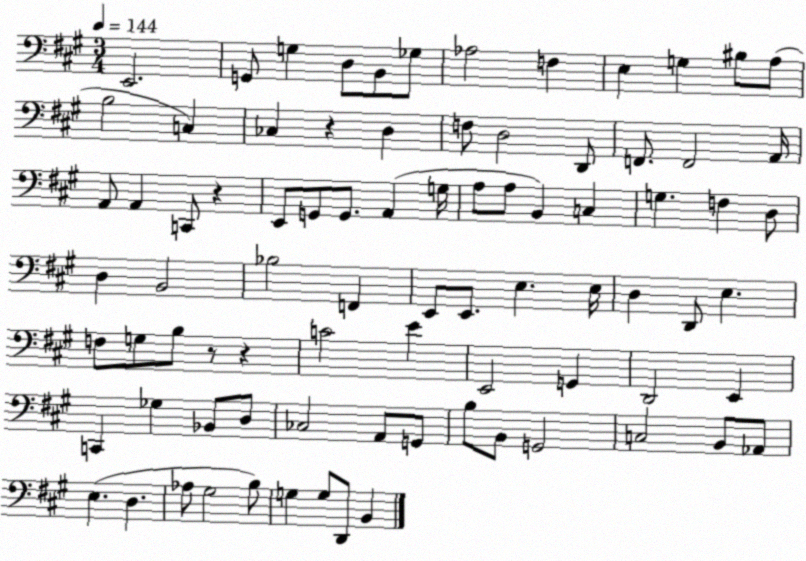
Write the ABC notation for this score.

X:1
T:
M:3/4
L:1/8
Q:1/4=144
K:A clef=bass
E,,6 | =G,, =G,2 D, B,, _G, | _A,4 =F,2 | E,2 =G,2 ^B, (A, |
B,4 =C,2) | _C,2 z2 D,2 | =F, D,4 D,, | =F,,3/2 =F,,4 A,,/2 |
A,, A,,2 =C,, z2 | E,, =G,, =G,,3/2 (A,,2 =G,/2 | A, A, B,,2) =C,2 | =G,3 =F,2 D, |
D,2 B,,4 | _B,4 =F,,2 | E,, E,,3/2 E,3 E,/2 | D,2 D,, E,3 |
=F, =G, B, z z2 | =C4 E2 | E,,4 =G,,2 | D,,4 E,,2 |
=C,,2 _G,2 _B,, D, | _C,4 A,, =G,, | B, B,, =G,,4 | =C,4 B,, _A,, |
(E,3 D,3 | _A, G,4 B,) | =G,2 =G, D,, B,,2 |]